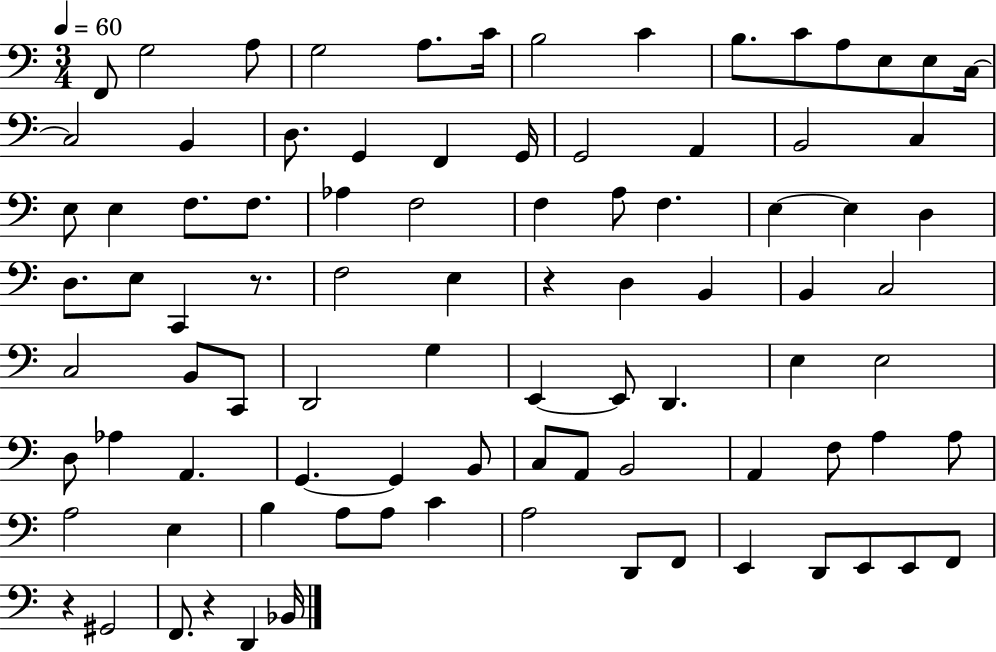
F2/e G3/h A3/e G3/h A3/e. C4/s B3/h C4/q B3/e. C4/e A3/e E3/e E3/e C3/s C3/h B2/q D3/e. G2/q F2/q G2/s G2/h A2/q B2/h C3/q E3/e E3/q F3/e. F3/e. Ab3/q F3/h F3/q A3/e F3/q. E3/q E3/q D3/q D3/e. E3/e C2/q R/e. F3/h E3/q R/q D3/q B2/q B2/q C3/h C3/h B2/e C2/e D2/h G3/q E2/q E2/e D2/q. E3/q E3/h D3/e Ab3/q A2/q. G2/q. G2/q B2/e C3/e A2/e B2/h A2/q F3/e A3/q A3/e A3/h E3/q B3/q A3/e A3/e C4/q A3/h D2/e F2/e E2/q D2/e E2/e E2/e F2/e R/q G#2/h F2/e. R/q D2/q Bb2/s